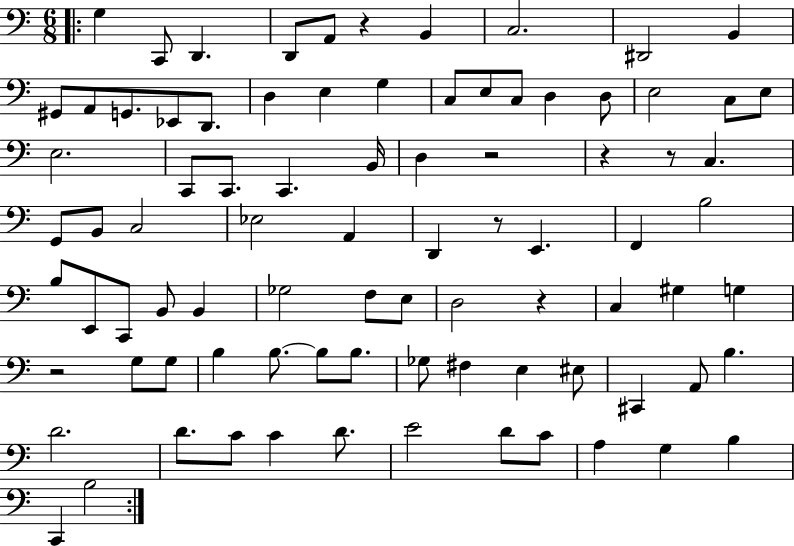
G3/q C2/e D2/q. D2/e A2/e R/q B2/q C3/h. D#2/h B2/q G#2/e A2/e G2/e. Eb2/e D2/e. D3/q E3/q G3/q C3/e E3/e C3/e D3/q D3/e E3/h C3/e E3/e E3/h. C2/e C2/e. C2/q. B2/s D3/q R/h R/q R/e C3/q. G2/e B2/e C3/h Eb3/h A2/q D2/q R/e E2/q. F2/q B3/h B3/e E2/e C2/e B2/e B2/q Gb3/h F3/e E3/e D3/h R/q C3/q G#3/q G3/q R/h G3/e G3/e B3/q B3/e. B3/e B3/e. Gb3/e F#3/q E3/q E#3/e C#2/q A2/e B3/q. D4/h. D4/e. C4/e C4/q D4/e. E4/h D4/e C4/e A3/q G3/q B3/q C2/q B3/h